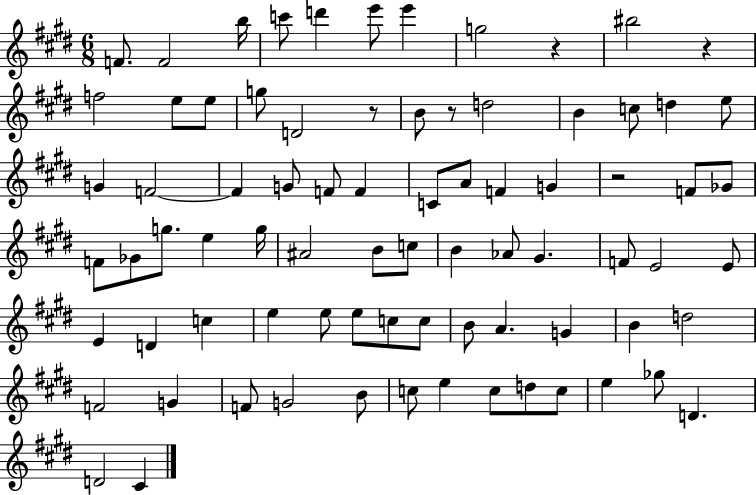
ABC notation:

X:1
T:
M:6/8
L:1/8
K:E
=F3/2 =F4 b/2 | =c' =d'2 e' e'2 | =g4 z2 | ^b4 z2 |
=f4 e e | =g =D4 z | B z =d4 | B2 =c =d2 e |
=G2 =F4- | =F2 =G =F =F2 | =C A =F2 =G2 | z4 =F _G |
=F _G =g3/2 e2 =g/2 | ^A4 B =c | B2 _A G3 | =F E4 E |
E2 =D2 =c2 | e2 e e =c =c | B A3 =G2 | B2 =d4 |
=F4 =G2 | =F =G4 B | =c e2 =c =d =c | e2 _g =D3 |
=D4 C2 |]